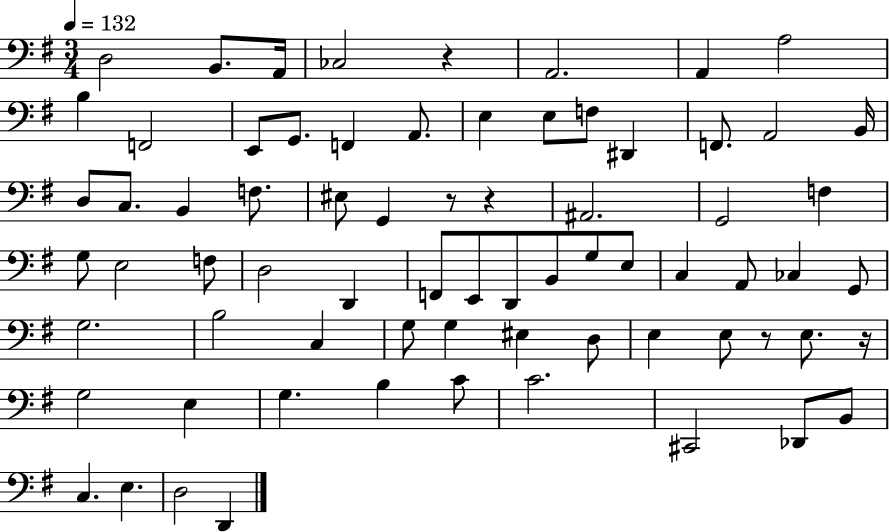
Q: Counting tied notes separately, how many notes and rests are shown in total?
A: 72